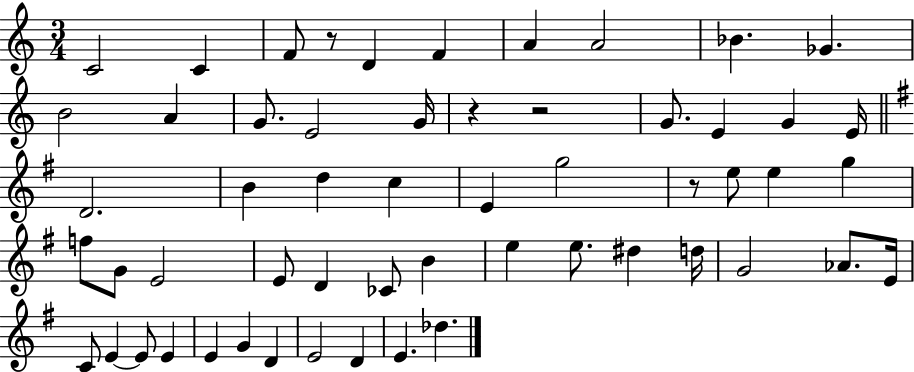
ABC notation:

X:1
T:
M:3/4
L:1/8
K:C
C4 C2 | F z D2 F2 | A2 A4 | _B3 _G3 |
B4 A2 | G3/2 E4 G/2 | z2 z4 | G3/2 E2 G2 E/2 ||
K:G
D6 | B2 d2 c2 | E2 g4 | z e e2 g2 |
=f G E4 | E D2 _C B2 | e2 e3/2 ^d2 =d/2 | G4 _A3/2 E/2 |
C E2- E E2 | E2 G2 D2 | E4 D2 | E3 _d3 |]